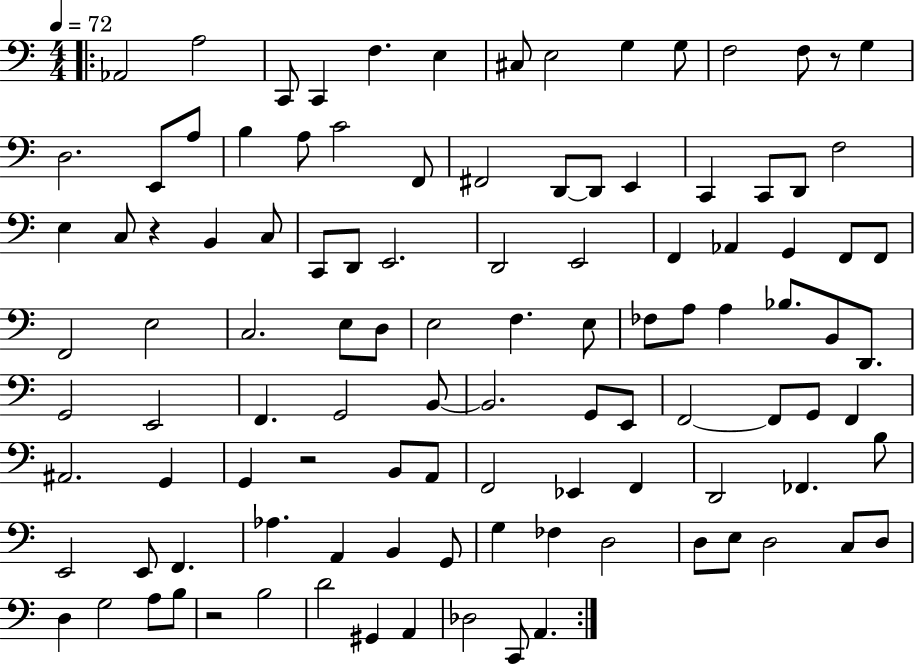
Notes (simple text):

Ab2/h A3/h C2/e C2/q F3/q. E3/q C#3/e E3/h G3/q G3/e F3/h F3/e R/e G3/q D3/h. E2/e A3/e B3/q A3/e C4/h F2/e F#2/h D2/e D2/e E2/q C2/q C2/e D2/e F3/h E3/q C3/e R/q B2/q C3/e C2/e D2/e E2/h. D2/h E2/h F2/q Ab2/q G2/q F2/e F2/e F2/h E3/h C3/h. E3/e D3/e E3/h F3/q. E3/e Fb3/e A3/e A3/q Bb3/e. B2/e D2/e. G2/h E2/h F2/q. G2/h B2/e B2/h. G2/e E2/e F2/h F2/e G2/e F2/q A#2/h. G2/q G2/q R/h B2/e A2/e F2/h Eb2/q F2/q D2/h Fb2/q. B3/e E2/h E2/e F2/q. Ab3/q. A2/q B2/q G2/e G3/q Fb3/q D3/h D3/e E3/e D3/h C3/e D3/e D3/q G3/h A3/e B3/e R/h B3/h D4/h G#2/q A2/q Db3/h C2/e A2/q.